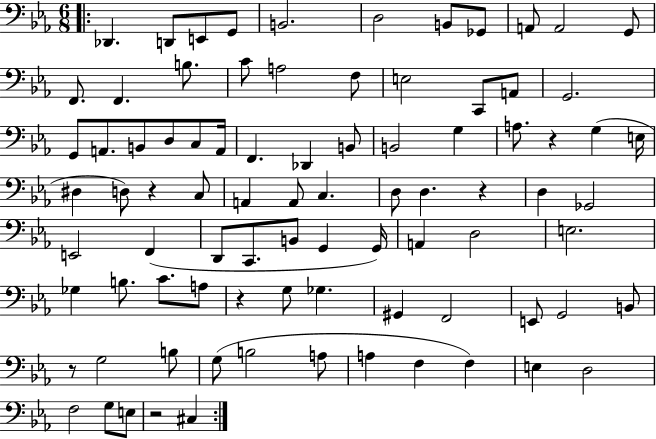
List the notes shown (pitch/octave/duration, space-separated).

Db2/q. D2/e E2/e G2/e B2/h. D3/h B2/e Gb2/e A2/e A2/h G2/e F2/e. F2/q. B3/e. C4/e A3/h F3/e E3/h C2/e A2/e G2/h. G2/e A2/e. B2/e D3/e C3/e A2/s F2/q. Db2/q B2/e B2/h G3/q A3/e. R/q G3/q E3/s D#3/q D3/e R/q C3/e A2/q A2/e C3/q. D3/e D3/q. R/q D3/q Gb2/h E2/h F2/q D2/e C2/e. B2/e G2/q G2/s A2/q D3/h E3/h. Gb3/q B3/e. C4/e. A3/e R/q G3/e Gb3/q. G#2/q F2/h E2/e G2/h B2/e R/e G3/h B3/e G3/e B3/h A3/e A3/q F3/q F3/q E3/q D3/h F3/h G3/e E3/e R/h C#3/q